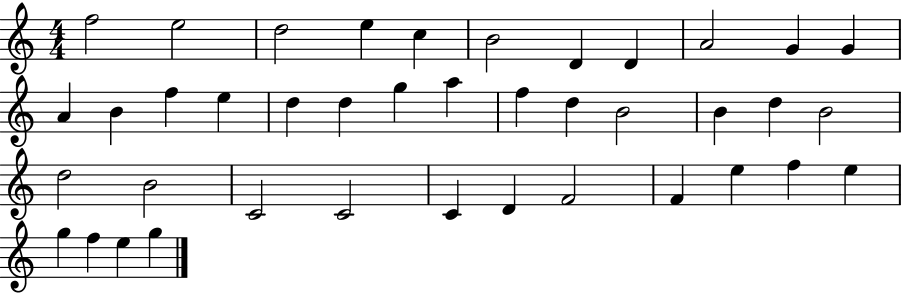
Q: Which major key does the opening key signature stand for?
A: C major